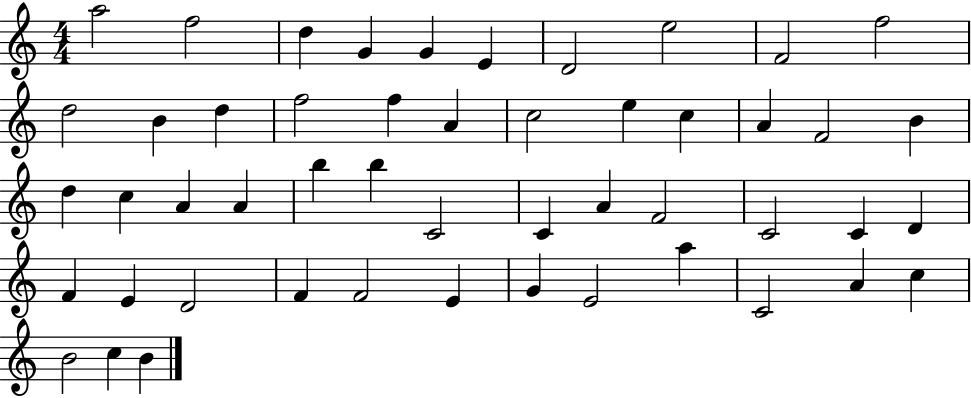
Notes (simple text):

A5/h F5/h D5/q G4/q G4/q E4/q D4/h E5/h F4/h F5/h D5/h B4/q D5/q F5/h F5/q A4/q C5/h E5/q C5/q A4/q F4/h B4/q D5/q C5/q A4/q A4/q B5/q B5/q C4/h C4/q A4/q F4/h C4/h C4/q D4/q F4/q E4/q D4/h F4/q F4/h E4/q G4/q E4/h A5/q C4/h A4/q C5/q B4/h C5/q B4/q